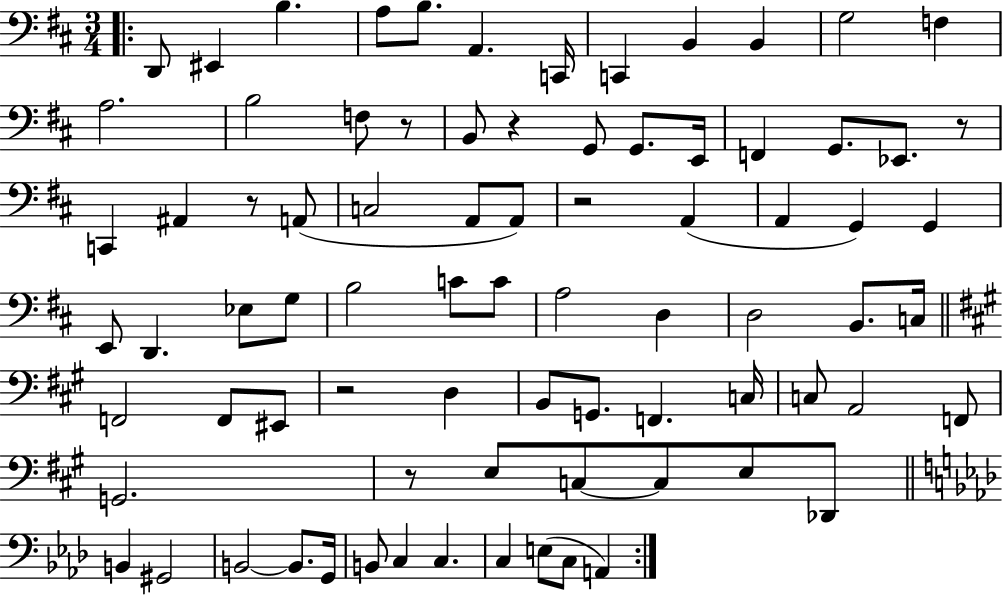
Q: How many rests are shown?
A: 7